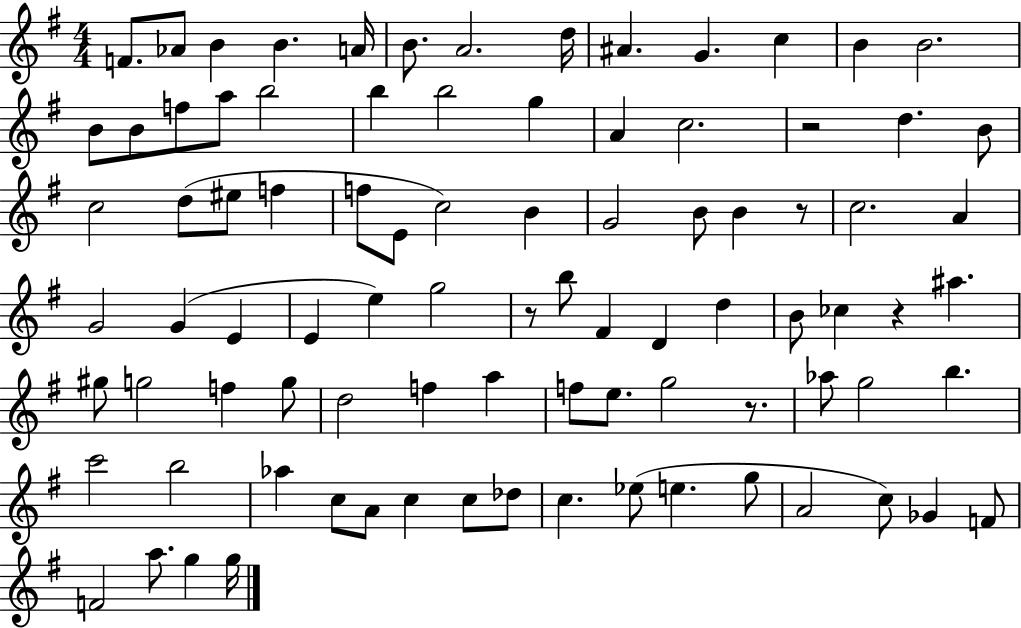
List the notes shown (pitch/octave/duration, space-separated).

F4/e. Ab4/e B4/q B4/q. A4/s B4/e. A4/h. D5/s A#4/q. G4/q. C5/q B4/q B4/h. B4/e B4/e F5/e A5/e B5/h B5/q B5/h G5/q A4/q C5/h. R/h D5/q. B4/e C5/h D5/e E#5/e F5/q F5/e E4/e C5/h B4/q G4/h B4/e B4/q R/e C5/h. A4/q G4/h G4/q E4/q E4/q E5/q G5/h R/e B5/e F#4/q D4/q D5/q B4/e Cb5/q R/q A#5/q. G#5/e G5/h F5/q G5/e D5/h F5/q A5/q F5/e E5/e. G5/h R/e. Ab5/e G5/h B5/q. C6/h B5/h Ab5/q C5/e A4/e C5/q C5/e Db5/e C5/q. Eb5/e E5/q. G5/e A4/h C5/e Gb4/q F4/e F4/h A5/e. G5/q G5/s